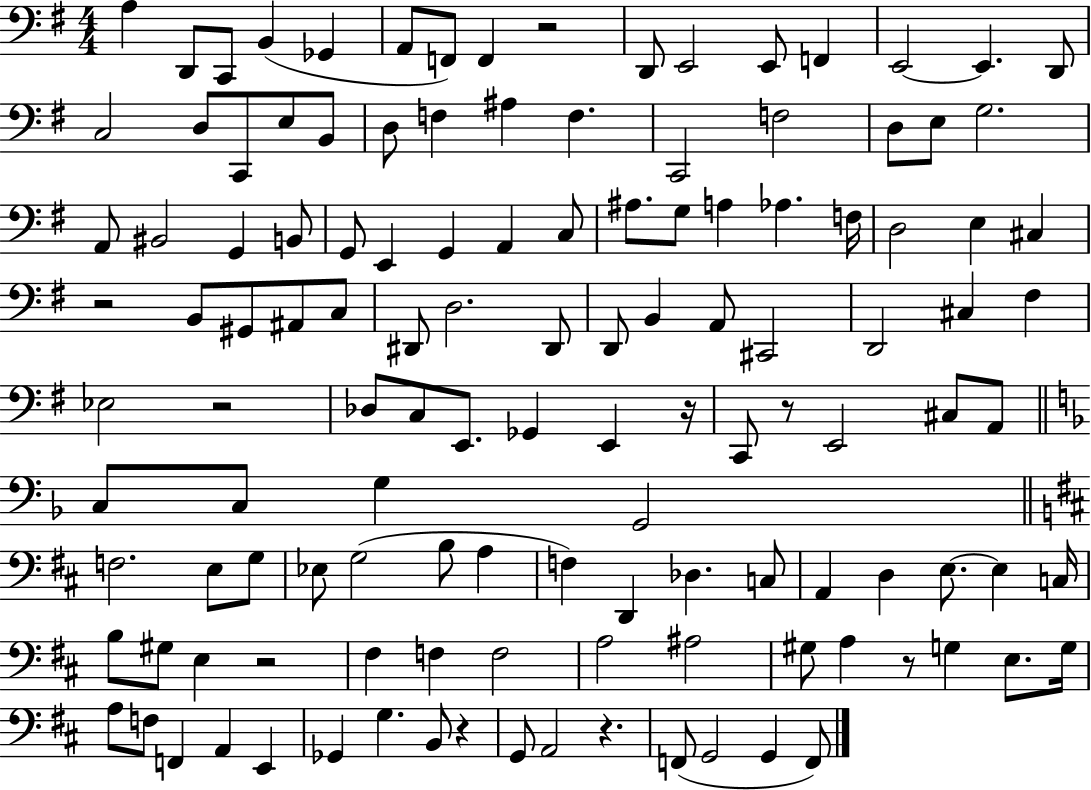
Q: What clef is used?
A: bass